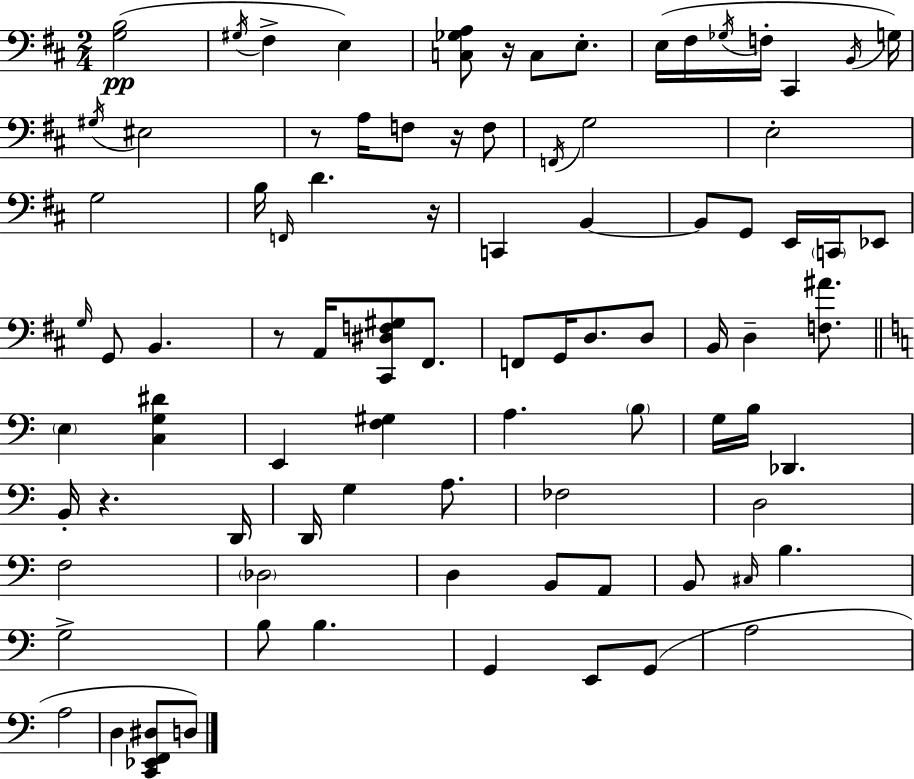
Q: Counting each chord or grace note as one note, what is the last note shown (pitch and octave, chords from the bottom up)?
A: D3